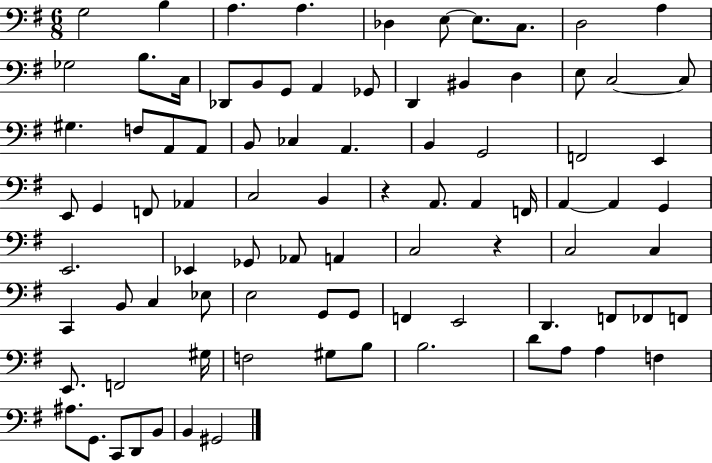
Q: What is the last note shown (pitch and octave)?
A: G#2